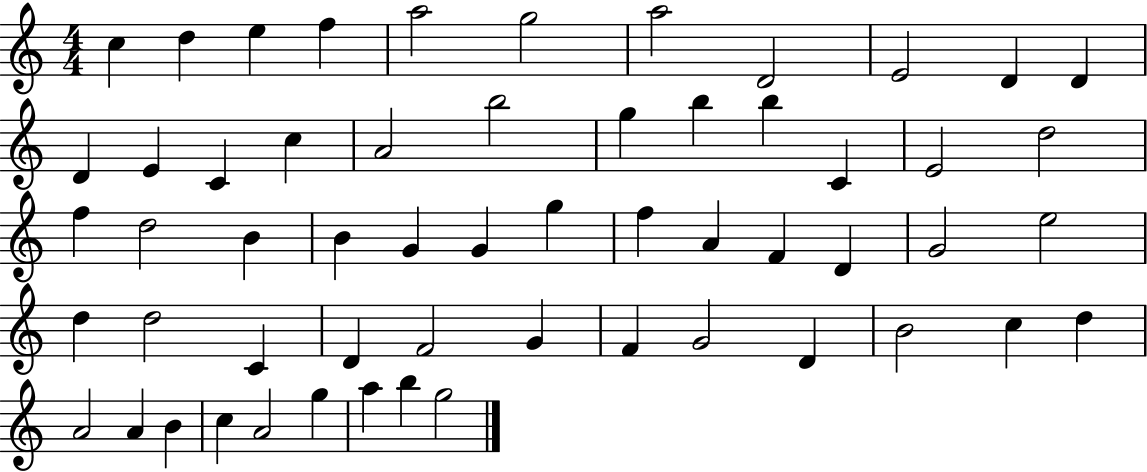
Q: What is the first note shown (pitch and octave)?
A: C5